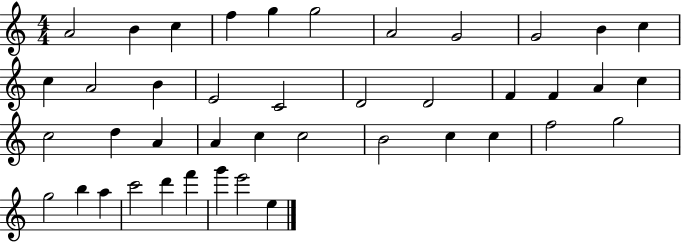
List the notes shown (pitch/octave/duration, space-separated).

A4/h B4/q C5/q F5/q G5/q G5/h A4/h G4/h G4/h B4/q C5/q C5/q A4/h B4/q E4/h C4/h D4/h D4/h F4/q F4/q A4/q C5/q C5/h D5/q A4/q A4/q C5/q C5/h B4/h C5/q C5/q F5/h G5/h G5/h B5/q A5/q C6/h D6/q F6/q G6/q E6/h E5/q